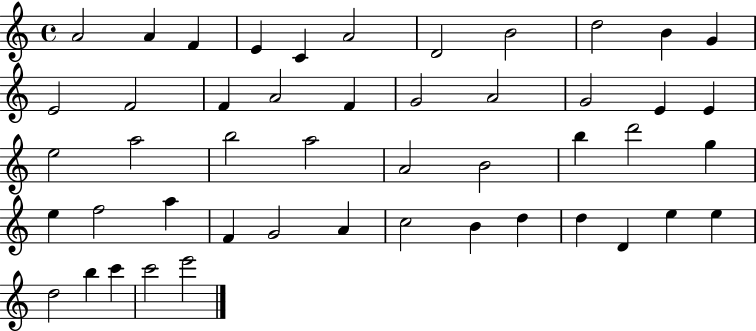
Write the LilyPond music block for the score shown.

{
  \clef treble
  \time 4/4
  \defaultTimeSignature
  \key c \major
  a'2 a'4 f'4 | e'4 c'4 a'2 | d'2 b'2 | d''2 b'4 g'4 | \break e'2 f'2 | f'4 a'2 f'4 | g'2 a'2 | g'2 e'4 e'4 | \break e''2 a''2 | b''2 a''2 | a'2 b'2 | b''4 d'''2 g''4 | \break e''4 f''2 a''4 | f'4 g'2 a'4 | c''2 b'4 d''4 | d''4 d'4 e''4 e''4 | \break d''2 b''4 c'''4 | c'''2 e'''2 | \bar "|."
}